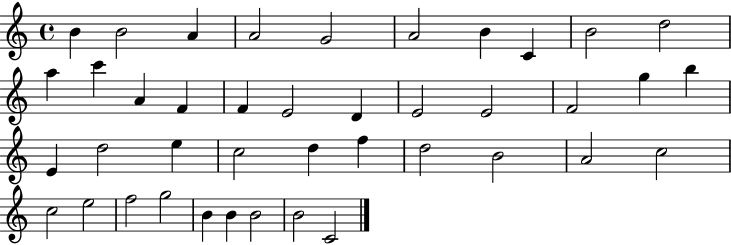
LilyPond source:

{
  \clef treble
  \time 4/4
  \defaultTimeSignature
  \key c \major
  b'4 b'2 a'4 | a'2 g'2 | a'2 b'4 c'4 | b'2 d''2 | \break a''4 c'''4 a'4 f'4 | f'4 e'2 d'4 | e'2 e'2 | f'2 g''4 b''4 | \break e'4 d''2 e''4 | c''2 d''4 f''4 | d''2 b'2 | a'2 c''2 | \break c''2 e''2 | f''2 g''2 | b'4 b'4 b'2 | b'2 c'2 | \break \bar "|."
}